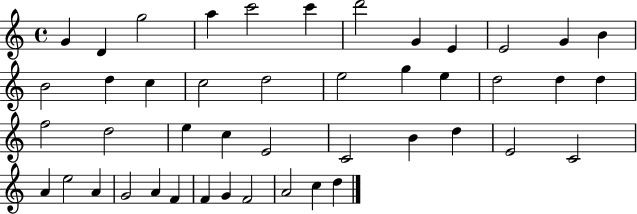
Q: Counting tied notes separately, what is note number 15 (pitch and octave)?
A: C5